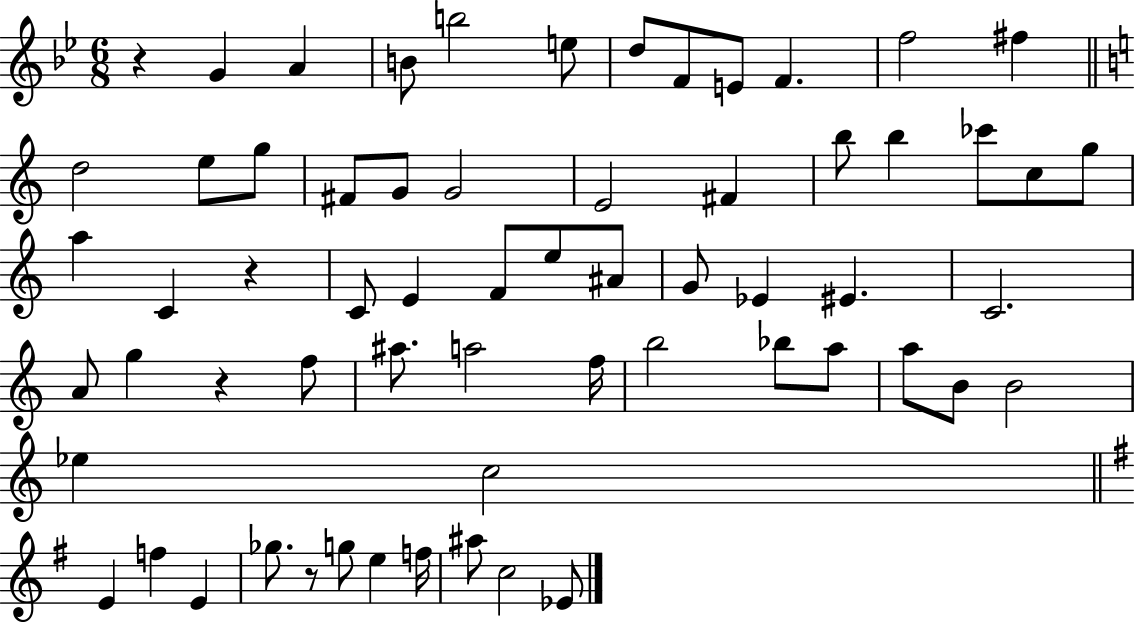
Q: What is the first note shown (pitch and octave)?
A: G4